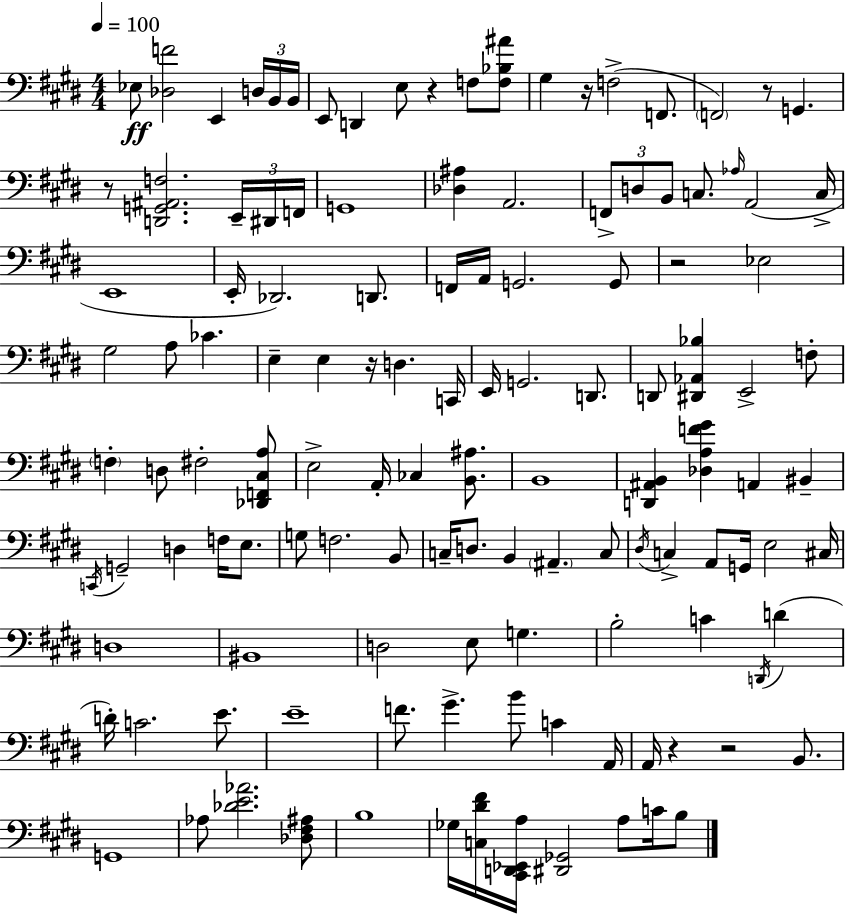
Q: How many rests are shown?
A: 8